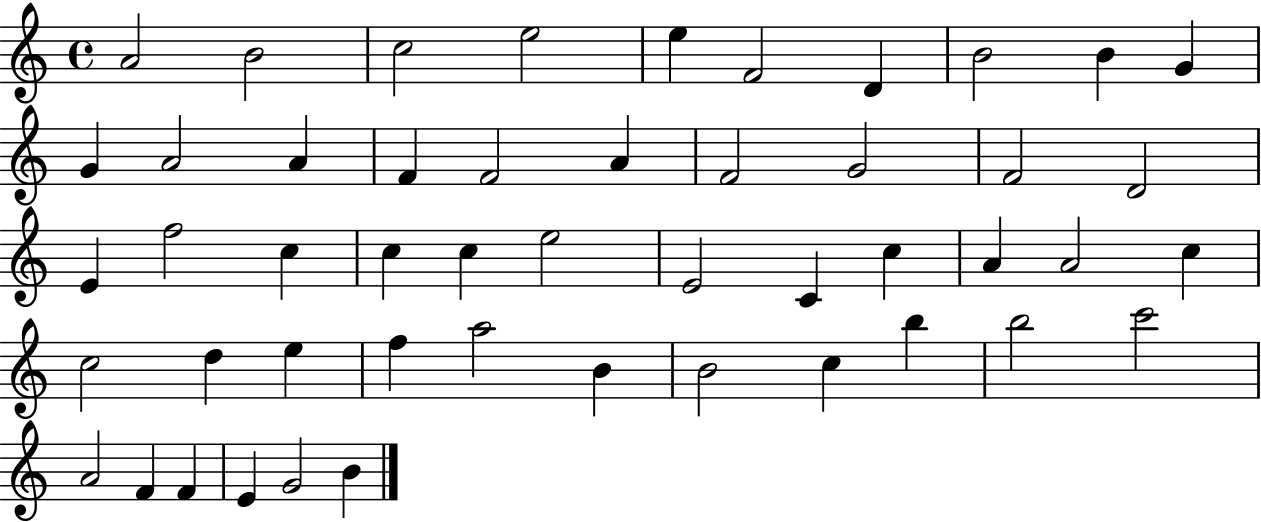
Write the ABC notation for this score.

X:1
T:
M:C
L:1/8
K:C
A4 B4 | c4 e4 | e2 F4 D2 | B4 B2 G2 |
G2 A4 A2 | F2 F4 A2 | F4 G4 | F4 D4 |
E2 f4 c2 | c2 c2 e4 | E4 C2 c2 | A2 A4 c2 |
c4 d2 e2 | f2 a4 B2 | B4 c2 b2 | b4 c'4 |
A4 F2 F2 | E2 G4 B2 |]